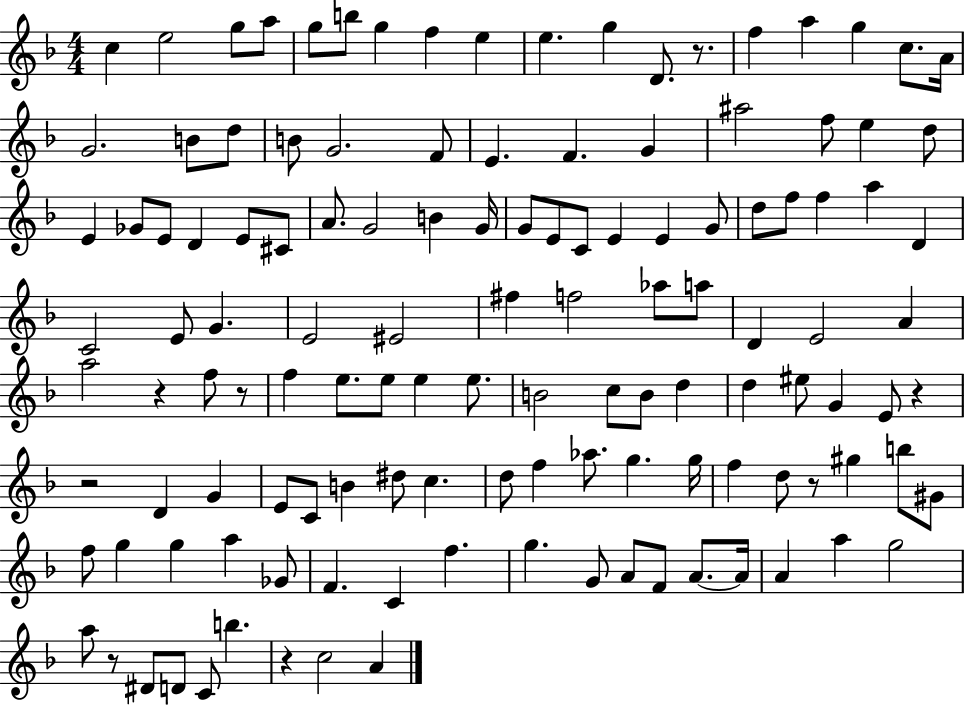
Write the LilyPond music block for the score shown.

{
  \clef treble
  \numericTimeSignature
  \time 4/4
  \key f \major
  c''4 e''2 g''8 a''8 | g''8 b''8 g''4 f''4 e''4 | e''4. g''4 d'8. r8. | f''4 a''4 g''4 c''8. a'16 | \break g'2. b'8 d''8 | b'8 g'2. f'8 | e'4. f'4. g'4 | ais''2 f''8 e''4 d''8 | \break e'4 ges'8 e'8 d'4 e'8 cis'8 | a'8. g'2 b'4 g'16 | g'8 e'8 c'8 e'4 e'4 g'8 | d''8 f''8 f''4 a''4 d'4 | \break c'2 e'8 g'4. | e'2 eis'2 | fis''4 f''2 aes''8 a''8 | d'4 e'2 a'4 | \break a''2 r4 f''8 r8 | f''4 e''8. e''8 e''4 e''8. | b'2 c''8 b'8 d''4 | d''4 eis''8 g'4 e'8 r4 | \break r2 d'4 g'4 | e'8 c'8 b'4 dis''8 c''4. | d''8 f''4 aes''8. g''4. g''16 | f''4 d''8 r8 gis''4 b''8 gis'8 | \break f''8 g''4 g''4 a''4 ges'8 | f'4. c'4 f''4. | g''4. g'8 a'8 f'8 a'8.~ a'16 | a'4 a''4 g''2 | \break a''8 r8 dis'8 d'8 c'8 b''4. | r4 c''2 a'4 | \bar "|."
}